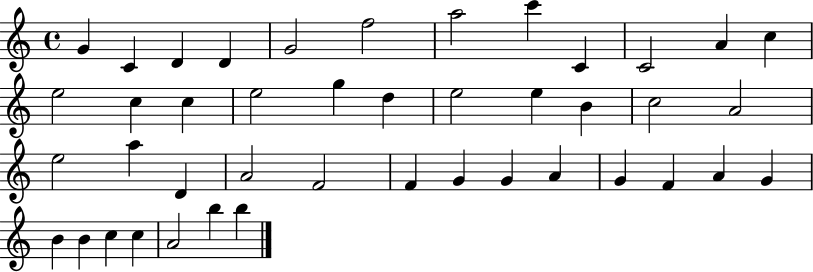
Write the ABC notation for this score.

X:1
T:
M:C
L:1/8
K:C
G2 C2 D2 D2 | G4 f4 | a4 c'2 C2 | C4 A2 c2 |
e4 c2 c2 | e4 g2 d2 | e4 e2 B2 | c4 A4 |
e4 a2 D2 | A4 F4 | F2 G2 G2 A2 | G2 F2 A2 G2 |
B2 B2 c2 c2 | A4 b2 b2 |]